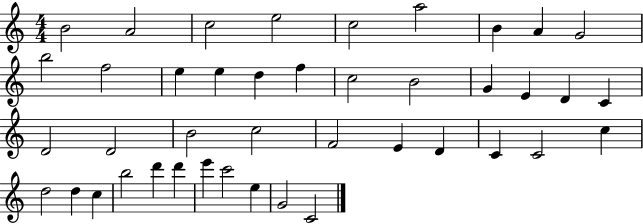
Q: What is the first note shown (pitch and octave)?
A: B4